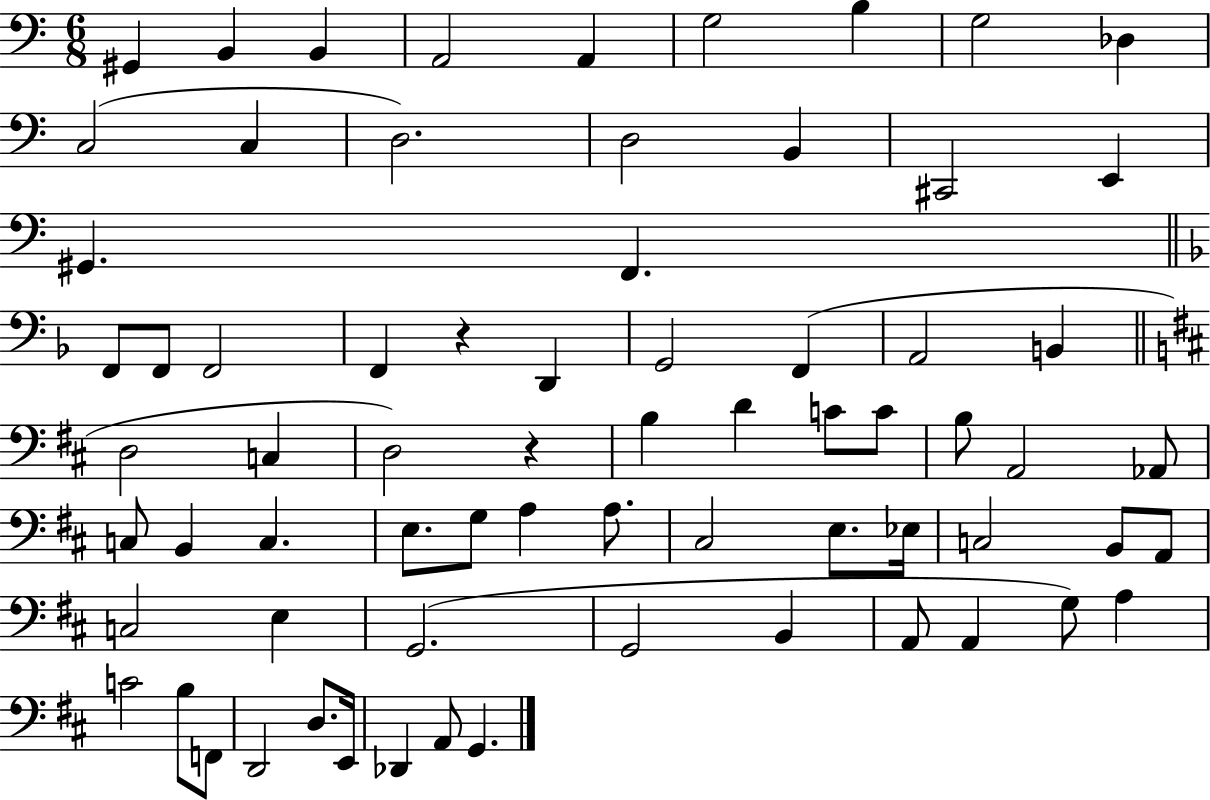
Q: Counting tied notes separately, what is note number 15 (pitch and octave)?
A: C#2